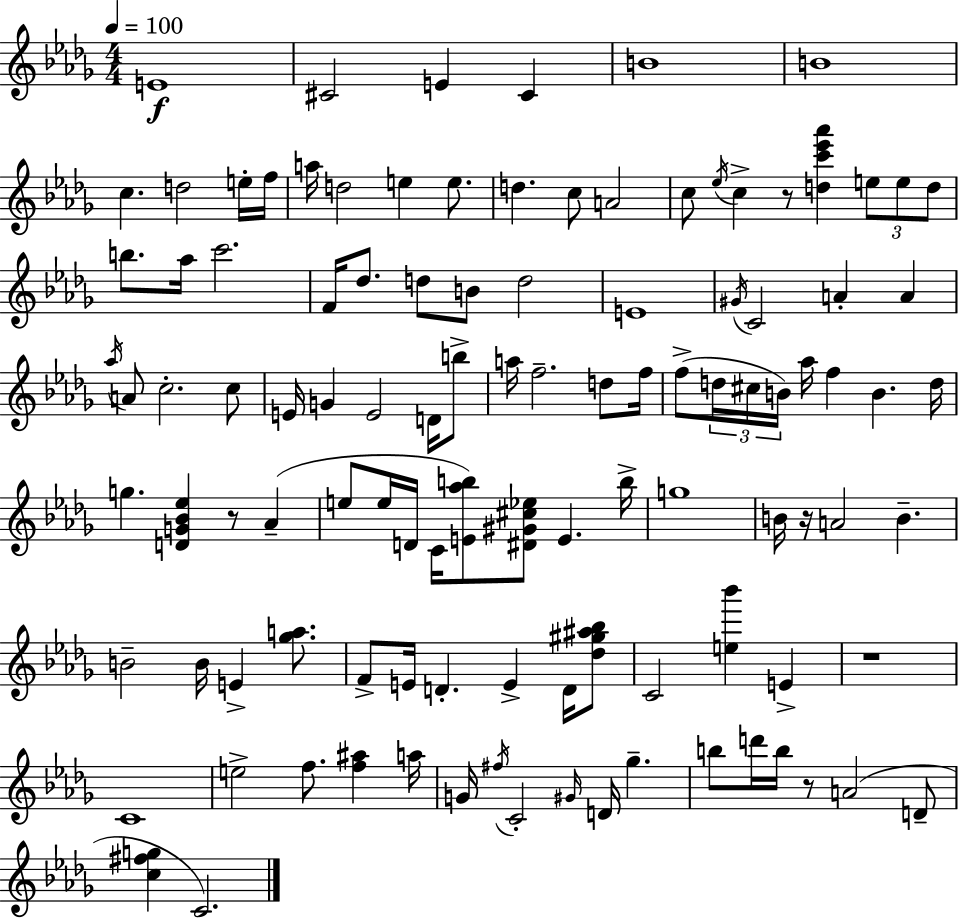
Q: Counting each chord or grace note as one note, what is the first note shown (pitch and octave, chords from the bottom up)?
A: E4